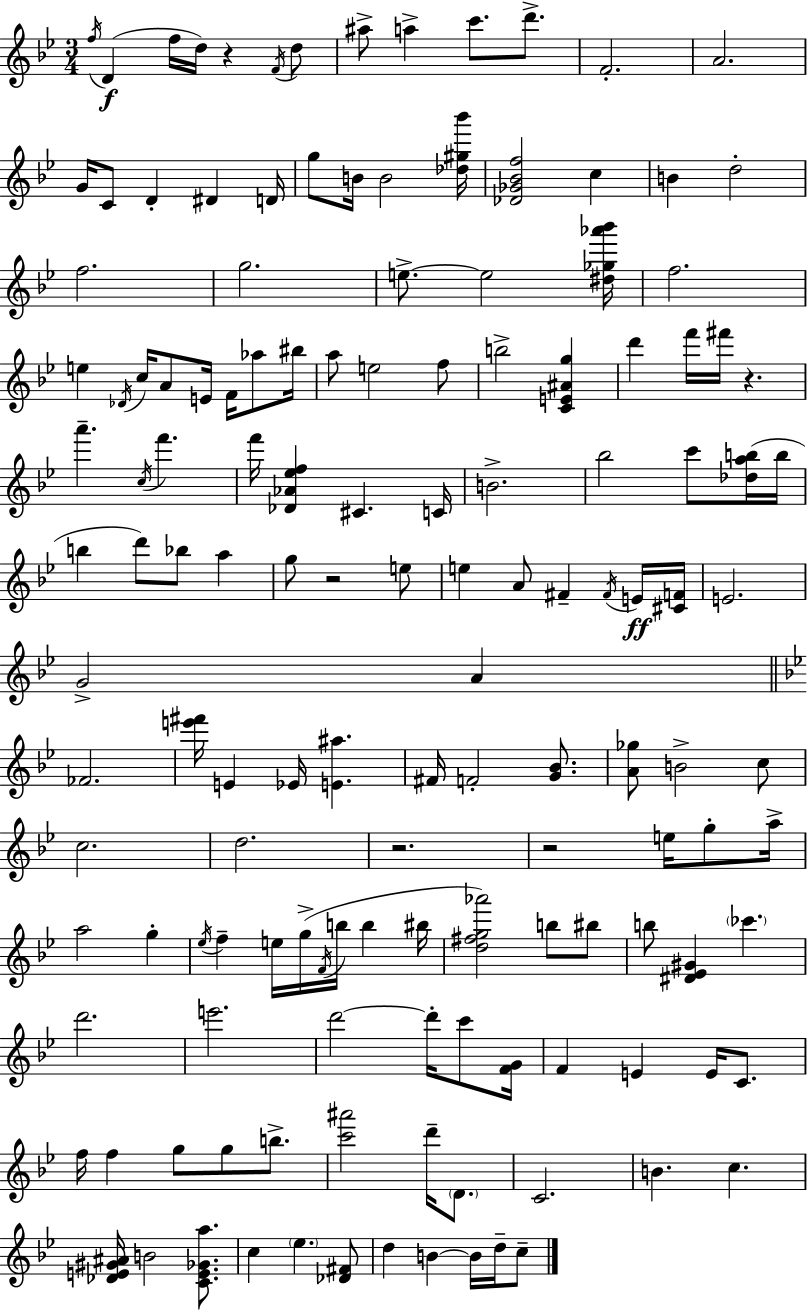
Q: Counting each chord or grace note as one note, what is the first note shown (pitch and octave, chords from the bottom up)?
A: F5